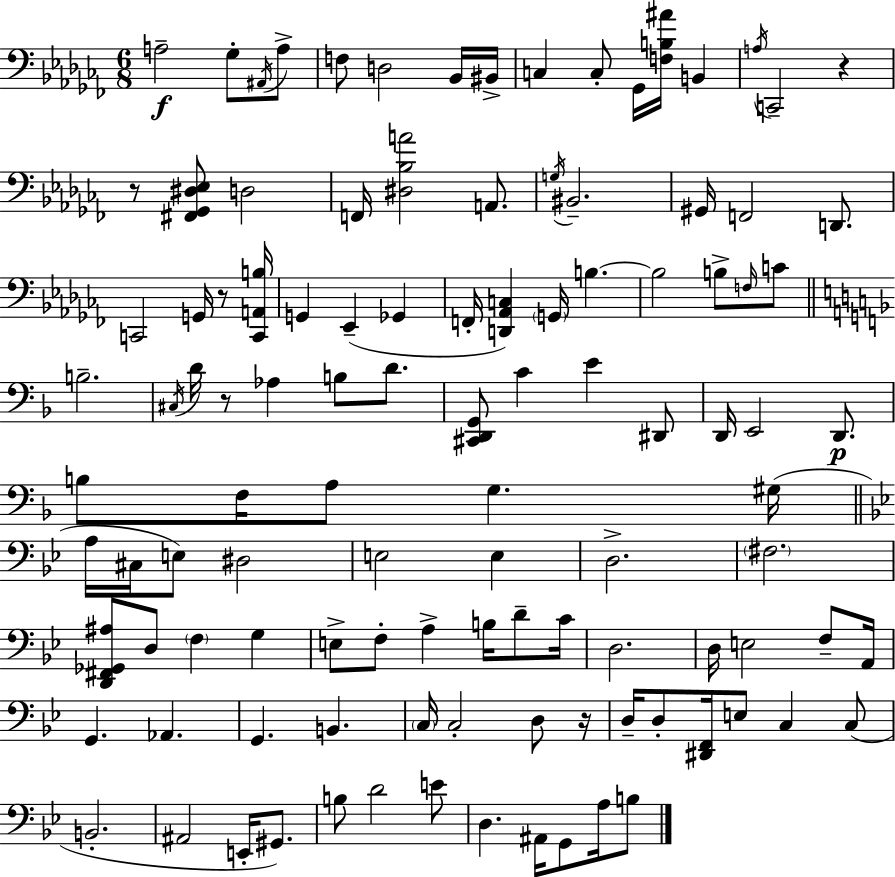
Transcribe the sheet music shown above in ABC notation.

X:1
T:
M:6/8
L:1/8
K:Abm clef=bass
!f!!tenuto!=A,4 .G, {/^A,,/2} !accent!=A, | =F, =D,4 B,,/2 !accent!^B,,/2 | =C,2 .=C, G,,/2 [=F,=B,^A]/2 =B,,2 | {/=A,/2} !tenuto!=C,,4 z2 |
z [^F,,G,,^D,E,] =D,4 | =F,,/2 [^D,B,=A]4 =A,,3/2 | {/=G,/2} !tenuto!^B,,6 | ^G,,/2 =F,,4 =D,,3/2 |
=C,,4 =G,,/2 z [=C,,=A,,=B,]/2 | =G,,2 (!tenuto!E,,2 _G,,2 | .=F,,/2 [=D,,A,,=C,]2) =G,,/2 =B,3- | =B,4 !accent!=B, {=F,/2} =C ||
K:Dm clef=bass
!tenuto!=B,6 | {/^C,/2} D/2 z _A,2 =B, D3/2 | [^C,,D,,G,,] =C2 E2 ^D,, | D,,/2 E,,4 !p!D,,3/2 |
=B, F,/2 A, G,3 (^G,/2 ||
K:Bb clef=bass
A,/2 ^C,/2 =E,) ^D,4 | =E,4 =E,2 | !accent!D,6 | ^F,6 |
[D,,^F,,_G,,^A,] D, =F,2 =G,2 | !accent!=E, .F, !accent!A,2 =B,/2 !tenuto!D C/2 | D,6 | D,/2 =E,4 !tenuto!F, A,,/2 |
G,,3 _A,,3 | G,,3 =B,,3 | C,/2 .C,4 D, z/2 | !tenuto!D,/2 .D, [^D,,F,,]/2 =E, C,2 (C, |
.=B,,6 | ^A,,4 .=E,,/2 ^G,,3/2) | =B, D4 =E | D,3 ^A,,/2 G,, =A,/2 =B, |]